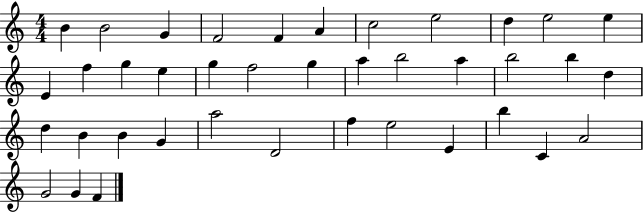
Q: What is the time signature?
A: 4/4